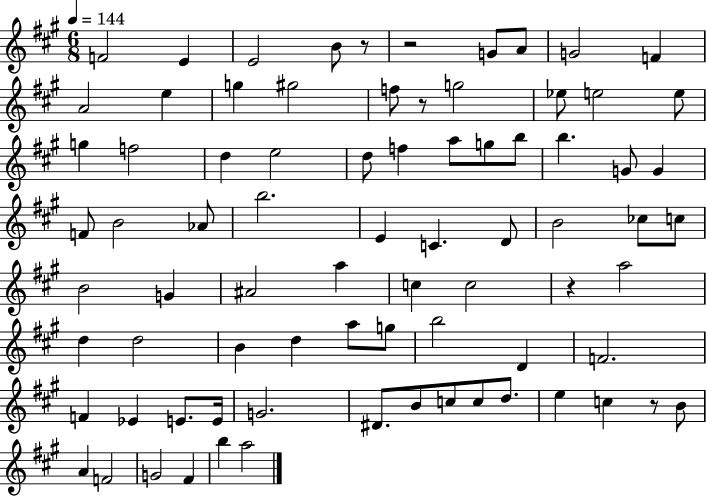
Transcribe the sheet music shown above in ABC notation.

X:1
T:
M:6/8
L:1/8
Q:1/4=144
K:A
=F4 E2 | E4 B z | z4 =G A | =G4 =F2 |
A4 e2 | =g2 ^g4 | =f z =g4 | _e =e4 =e |
=g2 =f4 | d2 e4 | d =f2 a =g b | b3 =G =G2 |
=F B4 _A | b6 | E2 =C3 D | B4 _c =c |
B4 =G2 | ^A4 =a2 | =c2 =c4 | z2 a4 |
d2 d4 | B2 d2 a =g | b4 D2 | =F6 |
=F2 _E2 =E3/2 =E/2 | =G6 | ^D3/2 B =c =c =d3/2 | e2 =c2 z B |
A2 =F4 | =G4 F2 | b2 a4 |]